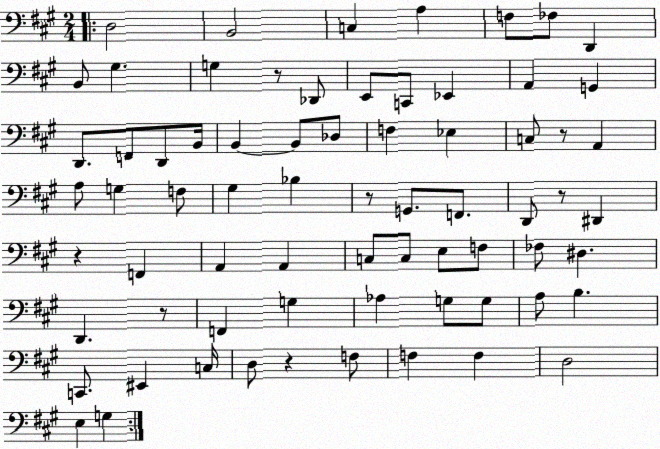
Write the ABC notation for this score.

X:1
T:
M:2/4
L:1/8
K:A clef=bass
|: D,4 | B,,4 | =C,2 A,2 | =F, _F, D,,2 |
B,, G,3 | =G,2 z _D,, | E,, =C,, _E,,2 | A,,2 =G,,2 |
D,,3/2 =F,, D,, B,,/2 | B,,2- B,, _D, | =F,2 _E,2 | =C, z A,,2 |
A, =G,2 =F, | G,2 _B,2 | z =G,,3/2 =F,,3/2 | D,, z ^D,,2 |
z2 =F,,2 | A,,2 A,,2 | =C, =C, E, =F, | _F, ^D,3 |
D,,3 z | =F,,2 =G,2 | _A,2 =G, =G, | A, B,3 |
=C,,3/2 ^E,,2 =C,/2 | D, z2 =F, | =F,2 =F,2 | D,4 |
E,2 =G,2 :|